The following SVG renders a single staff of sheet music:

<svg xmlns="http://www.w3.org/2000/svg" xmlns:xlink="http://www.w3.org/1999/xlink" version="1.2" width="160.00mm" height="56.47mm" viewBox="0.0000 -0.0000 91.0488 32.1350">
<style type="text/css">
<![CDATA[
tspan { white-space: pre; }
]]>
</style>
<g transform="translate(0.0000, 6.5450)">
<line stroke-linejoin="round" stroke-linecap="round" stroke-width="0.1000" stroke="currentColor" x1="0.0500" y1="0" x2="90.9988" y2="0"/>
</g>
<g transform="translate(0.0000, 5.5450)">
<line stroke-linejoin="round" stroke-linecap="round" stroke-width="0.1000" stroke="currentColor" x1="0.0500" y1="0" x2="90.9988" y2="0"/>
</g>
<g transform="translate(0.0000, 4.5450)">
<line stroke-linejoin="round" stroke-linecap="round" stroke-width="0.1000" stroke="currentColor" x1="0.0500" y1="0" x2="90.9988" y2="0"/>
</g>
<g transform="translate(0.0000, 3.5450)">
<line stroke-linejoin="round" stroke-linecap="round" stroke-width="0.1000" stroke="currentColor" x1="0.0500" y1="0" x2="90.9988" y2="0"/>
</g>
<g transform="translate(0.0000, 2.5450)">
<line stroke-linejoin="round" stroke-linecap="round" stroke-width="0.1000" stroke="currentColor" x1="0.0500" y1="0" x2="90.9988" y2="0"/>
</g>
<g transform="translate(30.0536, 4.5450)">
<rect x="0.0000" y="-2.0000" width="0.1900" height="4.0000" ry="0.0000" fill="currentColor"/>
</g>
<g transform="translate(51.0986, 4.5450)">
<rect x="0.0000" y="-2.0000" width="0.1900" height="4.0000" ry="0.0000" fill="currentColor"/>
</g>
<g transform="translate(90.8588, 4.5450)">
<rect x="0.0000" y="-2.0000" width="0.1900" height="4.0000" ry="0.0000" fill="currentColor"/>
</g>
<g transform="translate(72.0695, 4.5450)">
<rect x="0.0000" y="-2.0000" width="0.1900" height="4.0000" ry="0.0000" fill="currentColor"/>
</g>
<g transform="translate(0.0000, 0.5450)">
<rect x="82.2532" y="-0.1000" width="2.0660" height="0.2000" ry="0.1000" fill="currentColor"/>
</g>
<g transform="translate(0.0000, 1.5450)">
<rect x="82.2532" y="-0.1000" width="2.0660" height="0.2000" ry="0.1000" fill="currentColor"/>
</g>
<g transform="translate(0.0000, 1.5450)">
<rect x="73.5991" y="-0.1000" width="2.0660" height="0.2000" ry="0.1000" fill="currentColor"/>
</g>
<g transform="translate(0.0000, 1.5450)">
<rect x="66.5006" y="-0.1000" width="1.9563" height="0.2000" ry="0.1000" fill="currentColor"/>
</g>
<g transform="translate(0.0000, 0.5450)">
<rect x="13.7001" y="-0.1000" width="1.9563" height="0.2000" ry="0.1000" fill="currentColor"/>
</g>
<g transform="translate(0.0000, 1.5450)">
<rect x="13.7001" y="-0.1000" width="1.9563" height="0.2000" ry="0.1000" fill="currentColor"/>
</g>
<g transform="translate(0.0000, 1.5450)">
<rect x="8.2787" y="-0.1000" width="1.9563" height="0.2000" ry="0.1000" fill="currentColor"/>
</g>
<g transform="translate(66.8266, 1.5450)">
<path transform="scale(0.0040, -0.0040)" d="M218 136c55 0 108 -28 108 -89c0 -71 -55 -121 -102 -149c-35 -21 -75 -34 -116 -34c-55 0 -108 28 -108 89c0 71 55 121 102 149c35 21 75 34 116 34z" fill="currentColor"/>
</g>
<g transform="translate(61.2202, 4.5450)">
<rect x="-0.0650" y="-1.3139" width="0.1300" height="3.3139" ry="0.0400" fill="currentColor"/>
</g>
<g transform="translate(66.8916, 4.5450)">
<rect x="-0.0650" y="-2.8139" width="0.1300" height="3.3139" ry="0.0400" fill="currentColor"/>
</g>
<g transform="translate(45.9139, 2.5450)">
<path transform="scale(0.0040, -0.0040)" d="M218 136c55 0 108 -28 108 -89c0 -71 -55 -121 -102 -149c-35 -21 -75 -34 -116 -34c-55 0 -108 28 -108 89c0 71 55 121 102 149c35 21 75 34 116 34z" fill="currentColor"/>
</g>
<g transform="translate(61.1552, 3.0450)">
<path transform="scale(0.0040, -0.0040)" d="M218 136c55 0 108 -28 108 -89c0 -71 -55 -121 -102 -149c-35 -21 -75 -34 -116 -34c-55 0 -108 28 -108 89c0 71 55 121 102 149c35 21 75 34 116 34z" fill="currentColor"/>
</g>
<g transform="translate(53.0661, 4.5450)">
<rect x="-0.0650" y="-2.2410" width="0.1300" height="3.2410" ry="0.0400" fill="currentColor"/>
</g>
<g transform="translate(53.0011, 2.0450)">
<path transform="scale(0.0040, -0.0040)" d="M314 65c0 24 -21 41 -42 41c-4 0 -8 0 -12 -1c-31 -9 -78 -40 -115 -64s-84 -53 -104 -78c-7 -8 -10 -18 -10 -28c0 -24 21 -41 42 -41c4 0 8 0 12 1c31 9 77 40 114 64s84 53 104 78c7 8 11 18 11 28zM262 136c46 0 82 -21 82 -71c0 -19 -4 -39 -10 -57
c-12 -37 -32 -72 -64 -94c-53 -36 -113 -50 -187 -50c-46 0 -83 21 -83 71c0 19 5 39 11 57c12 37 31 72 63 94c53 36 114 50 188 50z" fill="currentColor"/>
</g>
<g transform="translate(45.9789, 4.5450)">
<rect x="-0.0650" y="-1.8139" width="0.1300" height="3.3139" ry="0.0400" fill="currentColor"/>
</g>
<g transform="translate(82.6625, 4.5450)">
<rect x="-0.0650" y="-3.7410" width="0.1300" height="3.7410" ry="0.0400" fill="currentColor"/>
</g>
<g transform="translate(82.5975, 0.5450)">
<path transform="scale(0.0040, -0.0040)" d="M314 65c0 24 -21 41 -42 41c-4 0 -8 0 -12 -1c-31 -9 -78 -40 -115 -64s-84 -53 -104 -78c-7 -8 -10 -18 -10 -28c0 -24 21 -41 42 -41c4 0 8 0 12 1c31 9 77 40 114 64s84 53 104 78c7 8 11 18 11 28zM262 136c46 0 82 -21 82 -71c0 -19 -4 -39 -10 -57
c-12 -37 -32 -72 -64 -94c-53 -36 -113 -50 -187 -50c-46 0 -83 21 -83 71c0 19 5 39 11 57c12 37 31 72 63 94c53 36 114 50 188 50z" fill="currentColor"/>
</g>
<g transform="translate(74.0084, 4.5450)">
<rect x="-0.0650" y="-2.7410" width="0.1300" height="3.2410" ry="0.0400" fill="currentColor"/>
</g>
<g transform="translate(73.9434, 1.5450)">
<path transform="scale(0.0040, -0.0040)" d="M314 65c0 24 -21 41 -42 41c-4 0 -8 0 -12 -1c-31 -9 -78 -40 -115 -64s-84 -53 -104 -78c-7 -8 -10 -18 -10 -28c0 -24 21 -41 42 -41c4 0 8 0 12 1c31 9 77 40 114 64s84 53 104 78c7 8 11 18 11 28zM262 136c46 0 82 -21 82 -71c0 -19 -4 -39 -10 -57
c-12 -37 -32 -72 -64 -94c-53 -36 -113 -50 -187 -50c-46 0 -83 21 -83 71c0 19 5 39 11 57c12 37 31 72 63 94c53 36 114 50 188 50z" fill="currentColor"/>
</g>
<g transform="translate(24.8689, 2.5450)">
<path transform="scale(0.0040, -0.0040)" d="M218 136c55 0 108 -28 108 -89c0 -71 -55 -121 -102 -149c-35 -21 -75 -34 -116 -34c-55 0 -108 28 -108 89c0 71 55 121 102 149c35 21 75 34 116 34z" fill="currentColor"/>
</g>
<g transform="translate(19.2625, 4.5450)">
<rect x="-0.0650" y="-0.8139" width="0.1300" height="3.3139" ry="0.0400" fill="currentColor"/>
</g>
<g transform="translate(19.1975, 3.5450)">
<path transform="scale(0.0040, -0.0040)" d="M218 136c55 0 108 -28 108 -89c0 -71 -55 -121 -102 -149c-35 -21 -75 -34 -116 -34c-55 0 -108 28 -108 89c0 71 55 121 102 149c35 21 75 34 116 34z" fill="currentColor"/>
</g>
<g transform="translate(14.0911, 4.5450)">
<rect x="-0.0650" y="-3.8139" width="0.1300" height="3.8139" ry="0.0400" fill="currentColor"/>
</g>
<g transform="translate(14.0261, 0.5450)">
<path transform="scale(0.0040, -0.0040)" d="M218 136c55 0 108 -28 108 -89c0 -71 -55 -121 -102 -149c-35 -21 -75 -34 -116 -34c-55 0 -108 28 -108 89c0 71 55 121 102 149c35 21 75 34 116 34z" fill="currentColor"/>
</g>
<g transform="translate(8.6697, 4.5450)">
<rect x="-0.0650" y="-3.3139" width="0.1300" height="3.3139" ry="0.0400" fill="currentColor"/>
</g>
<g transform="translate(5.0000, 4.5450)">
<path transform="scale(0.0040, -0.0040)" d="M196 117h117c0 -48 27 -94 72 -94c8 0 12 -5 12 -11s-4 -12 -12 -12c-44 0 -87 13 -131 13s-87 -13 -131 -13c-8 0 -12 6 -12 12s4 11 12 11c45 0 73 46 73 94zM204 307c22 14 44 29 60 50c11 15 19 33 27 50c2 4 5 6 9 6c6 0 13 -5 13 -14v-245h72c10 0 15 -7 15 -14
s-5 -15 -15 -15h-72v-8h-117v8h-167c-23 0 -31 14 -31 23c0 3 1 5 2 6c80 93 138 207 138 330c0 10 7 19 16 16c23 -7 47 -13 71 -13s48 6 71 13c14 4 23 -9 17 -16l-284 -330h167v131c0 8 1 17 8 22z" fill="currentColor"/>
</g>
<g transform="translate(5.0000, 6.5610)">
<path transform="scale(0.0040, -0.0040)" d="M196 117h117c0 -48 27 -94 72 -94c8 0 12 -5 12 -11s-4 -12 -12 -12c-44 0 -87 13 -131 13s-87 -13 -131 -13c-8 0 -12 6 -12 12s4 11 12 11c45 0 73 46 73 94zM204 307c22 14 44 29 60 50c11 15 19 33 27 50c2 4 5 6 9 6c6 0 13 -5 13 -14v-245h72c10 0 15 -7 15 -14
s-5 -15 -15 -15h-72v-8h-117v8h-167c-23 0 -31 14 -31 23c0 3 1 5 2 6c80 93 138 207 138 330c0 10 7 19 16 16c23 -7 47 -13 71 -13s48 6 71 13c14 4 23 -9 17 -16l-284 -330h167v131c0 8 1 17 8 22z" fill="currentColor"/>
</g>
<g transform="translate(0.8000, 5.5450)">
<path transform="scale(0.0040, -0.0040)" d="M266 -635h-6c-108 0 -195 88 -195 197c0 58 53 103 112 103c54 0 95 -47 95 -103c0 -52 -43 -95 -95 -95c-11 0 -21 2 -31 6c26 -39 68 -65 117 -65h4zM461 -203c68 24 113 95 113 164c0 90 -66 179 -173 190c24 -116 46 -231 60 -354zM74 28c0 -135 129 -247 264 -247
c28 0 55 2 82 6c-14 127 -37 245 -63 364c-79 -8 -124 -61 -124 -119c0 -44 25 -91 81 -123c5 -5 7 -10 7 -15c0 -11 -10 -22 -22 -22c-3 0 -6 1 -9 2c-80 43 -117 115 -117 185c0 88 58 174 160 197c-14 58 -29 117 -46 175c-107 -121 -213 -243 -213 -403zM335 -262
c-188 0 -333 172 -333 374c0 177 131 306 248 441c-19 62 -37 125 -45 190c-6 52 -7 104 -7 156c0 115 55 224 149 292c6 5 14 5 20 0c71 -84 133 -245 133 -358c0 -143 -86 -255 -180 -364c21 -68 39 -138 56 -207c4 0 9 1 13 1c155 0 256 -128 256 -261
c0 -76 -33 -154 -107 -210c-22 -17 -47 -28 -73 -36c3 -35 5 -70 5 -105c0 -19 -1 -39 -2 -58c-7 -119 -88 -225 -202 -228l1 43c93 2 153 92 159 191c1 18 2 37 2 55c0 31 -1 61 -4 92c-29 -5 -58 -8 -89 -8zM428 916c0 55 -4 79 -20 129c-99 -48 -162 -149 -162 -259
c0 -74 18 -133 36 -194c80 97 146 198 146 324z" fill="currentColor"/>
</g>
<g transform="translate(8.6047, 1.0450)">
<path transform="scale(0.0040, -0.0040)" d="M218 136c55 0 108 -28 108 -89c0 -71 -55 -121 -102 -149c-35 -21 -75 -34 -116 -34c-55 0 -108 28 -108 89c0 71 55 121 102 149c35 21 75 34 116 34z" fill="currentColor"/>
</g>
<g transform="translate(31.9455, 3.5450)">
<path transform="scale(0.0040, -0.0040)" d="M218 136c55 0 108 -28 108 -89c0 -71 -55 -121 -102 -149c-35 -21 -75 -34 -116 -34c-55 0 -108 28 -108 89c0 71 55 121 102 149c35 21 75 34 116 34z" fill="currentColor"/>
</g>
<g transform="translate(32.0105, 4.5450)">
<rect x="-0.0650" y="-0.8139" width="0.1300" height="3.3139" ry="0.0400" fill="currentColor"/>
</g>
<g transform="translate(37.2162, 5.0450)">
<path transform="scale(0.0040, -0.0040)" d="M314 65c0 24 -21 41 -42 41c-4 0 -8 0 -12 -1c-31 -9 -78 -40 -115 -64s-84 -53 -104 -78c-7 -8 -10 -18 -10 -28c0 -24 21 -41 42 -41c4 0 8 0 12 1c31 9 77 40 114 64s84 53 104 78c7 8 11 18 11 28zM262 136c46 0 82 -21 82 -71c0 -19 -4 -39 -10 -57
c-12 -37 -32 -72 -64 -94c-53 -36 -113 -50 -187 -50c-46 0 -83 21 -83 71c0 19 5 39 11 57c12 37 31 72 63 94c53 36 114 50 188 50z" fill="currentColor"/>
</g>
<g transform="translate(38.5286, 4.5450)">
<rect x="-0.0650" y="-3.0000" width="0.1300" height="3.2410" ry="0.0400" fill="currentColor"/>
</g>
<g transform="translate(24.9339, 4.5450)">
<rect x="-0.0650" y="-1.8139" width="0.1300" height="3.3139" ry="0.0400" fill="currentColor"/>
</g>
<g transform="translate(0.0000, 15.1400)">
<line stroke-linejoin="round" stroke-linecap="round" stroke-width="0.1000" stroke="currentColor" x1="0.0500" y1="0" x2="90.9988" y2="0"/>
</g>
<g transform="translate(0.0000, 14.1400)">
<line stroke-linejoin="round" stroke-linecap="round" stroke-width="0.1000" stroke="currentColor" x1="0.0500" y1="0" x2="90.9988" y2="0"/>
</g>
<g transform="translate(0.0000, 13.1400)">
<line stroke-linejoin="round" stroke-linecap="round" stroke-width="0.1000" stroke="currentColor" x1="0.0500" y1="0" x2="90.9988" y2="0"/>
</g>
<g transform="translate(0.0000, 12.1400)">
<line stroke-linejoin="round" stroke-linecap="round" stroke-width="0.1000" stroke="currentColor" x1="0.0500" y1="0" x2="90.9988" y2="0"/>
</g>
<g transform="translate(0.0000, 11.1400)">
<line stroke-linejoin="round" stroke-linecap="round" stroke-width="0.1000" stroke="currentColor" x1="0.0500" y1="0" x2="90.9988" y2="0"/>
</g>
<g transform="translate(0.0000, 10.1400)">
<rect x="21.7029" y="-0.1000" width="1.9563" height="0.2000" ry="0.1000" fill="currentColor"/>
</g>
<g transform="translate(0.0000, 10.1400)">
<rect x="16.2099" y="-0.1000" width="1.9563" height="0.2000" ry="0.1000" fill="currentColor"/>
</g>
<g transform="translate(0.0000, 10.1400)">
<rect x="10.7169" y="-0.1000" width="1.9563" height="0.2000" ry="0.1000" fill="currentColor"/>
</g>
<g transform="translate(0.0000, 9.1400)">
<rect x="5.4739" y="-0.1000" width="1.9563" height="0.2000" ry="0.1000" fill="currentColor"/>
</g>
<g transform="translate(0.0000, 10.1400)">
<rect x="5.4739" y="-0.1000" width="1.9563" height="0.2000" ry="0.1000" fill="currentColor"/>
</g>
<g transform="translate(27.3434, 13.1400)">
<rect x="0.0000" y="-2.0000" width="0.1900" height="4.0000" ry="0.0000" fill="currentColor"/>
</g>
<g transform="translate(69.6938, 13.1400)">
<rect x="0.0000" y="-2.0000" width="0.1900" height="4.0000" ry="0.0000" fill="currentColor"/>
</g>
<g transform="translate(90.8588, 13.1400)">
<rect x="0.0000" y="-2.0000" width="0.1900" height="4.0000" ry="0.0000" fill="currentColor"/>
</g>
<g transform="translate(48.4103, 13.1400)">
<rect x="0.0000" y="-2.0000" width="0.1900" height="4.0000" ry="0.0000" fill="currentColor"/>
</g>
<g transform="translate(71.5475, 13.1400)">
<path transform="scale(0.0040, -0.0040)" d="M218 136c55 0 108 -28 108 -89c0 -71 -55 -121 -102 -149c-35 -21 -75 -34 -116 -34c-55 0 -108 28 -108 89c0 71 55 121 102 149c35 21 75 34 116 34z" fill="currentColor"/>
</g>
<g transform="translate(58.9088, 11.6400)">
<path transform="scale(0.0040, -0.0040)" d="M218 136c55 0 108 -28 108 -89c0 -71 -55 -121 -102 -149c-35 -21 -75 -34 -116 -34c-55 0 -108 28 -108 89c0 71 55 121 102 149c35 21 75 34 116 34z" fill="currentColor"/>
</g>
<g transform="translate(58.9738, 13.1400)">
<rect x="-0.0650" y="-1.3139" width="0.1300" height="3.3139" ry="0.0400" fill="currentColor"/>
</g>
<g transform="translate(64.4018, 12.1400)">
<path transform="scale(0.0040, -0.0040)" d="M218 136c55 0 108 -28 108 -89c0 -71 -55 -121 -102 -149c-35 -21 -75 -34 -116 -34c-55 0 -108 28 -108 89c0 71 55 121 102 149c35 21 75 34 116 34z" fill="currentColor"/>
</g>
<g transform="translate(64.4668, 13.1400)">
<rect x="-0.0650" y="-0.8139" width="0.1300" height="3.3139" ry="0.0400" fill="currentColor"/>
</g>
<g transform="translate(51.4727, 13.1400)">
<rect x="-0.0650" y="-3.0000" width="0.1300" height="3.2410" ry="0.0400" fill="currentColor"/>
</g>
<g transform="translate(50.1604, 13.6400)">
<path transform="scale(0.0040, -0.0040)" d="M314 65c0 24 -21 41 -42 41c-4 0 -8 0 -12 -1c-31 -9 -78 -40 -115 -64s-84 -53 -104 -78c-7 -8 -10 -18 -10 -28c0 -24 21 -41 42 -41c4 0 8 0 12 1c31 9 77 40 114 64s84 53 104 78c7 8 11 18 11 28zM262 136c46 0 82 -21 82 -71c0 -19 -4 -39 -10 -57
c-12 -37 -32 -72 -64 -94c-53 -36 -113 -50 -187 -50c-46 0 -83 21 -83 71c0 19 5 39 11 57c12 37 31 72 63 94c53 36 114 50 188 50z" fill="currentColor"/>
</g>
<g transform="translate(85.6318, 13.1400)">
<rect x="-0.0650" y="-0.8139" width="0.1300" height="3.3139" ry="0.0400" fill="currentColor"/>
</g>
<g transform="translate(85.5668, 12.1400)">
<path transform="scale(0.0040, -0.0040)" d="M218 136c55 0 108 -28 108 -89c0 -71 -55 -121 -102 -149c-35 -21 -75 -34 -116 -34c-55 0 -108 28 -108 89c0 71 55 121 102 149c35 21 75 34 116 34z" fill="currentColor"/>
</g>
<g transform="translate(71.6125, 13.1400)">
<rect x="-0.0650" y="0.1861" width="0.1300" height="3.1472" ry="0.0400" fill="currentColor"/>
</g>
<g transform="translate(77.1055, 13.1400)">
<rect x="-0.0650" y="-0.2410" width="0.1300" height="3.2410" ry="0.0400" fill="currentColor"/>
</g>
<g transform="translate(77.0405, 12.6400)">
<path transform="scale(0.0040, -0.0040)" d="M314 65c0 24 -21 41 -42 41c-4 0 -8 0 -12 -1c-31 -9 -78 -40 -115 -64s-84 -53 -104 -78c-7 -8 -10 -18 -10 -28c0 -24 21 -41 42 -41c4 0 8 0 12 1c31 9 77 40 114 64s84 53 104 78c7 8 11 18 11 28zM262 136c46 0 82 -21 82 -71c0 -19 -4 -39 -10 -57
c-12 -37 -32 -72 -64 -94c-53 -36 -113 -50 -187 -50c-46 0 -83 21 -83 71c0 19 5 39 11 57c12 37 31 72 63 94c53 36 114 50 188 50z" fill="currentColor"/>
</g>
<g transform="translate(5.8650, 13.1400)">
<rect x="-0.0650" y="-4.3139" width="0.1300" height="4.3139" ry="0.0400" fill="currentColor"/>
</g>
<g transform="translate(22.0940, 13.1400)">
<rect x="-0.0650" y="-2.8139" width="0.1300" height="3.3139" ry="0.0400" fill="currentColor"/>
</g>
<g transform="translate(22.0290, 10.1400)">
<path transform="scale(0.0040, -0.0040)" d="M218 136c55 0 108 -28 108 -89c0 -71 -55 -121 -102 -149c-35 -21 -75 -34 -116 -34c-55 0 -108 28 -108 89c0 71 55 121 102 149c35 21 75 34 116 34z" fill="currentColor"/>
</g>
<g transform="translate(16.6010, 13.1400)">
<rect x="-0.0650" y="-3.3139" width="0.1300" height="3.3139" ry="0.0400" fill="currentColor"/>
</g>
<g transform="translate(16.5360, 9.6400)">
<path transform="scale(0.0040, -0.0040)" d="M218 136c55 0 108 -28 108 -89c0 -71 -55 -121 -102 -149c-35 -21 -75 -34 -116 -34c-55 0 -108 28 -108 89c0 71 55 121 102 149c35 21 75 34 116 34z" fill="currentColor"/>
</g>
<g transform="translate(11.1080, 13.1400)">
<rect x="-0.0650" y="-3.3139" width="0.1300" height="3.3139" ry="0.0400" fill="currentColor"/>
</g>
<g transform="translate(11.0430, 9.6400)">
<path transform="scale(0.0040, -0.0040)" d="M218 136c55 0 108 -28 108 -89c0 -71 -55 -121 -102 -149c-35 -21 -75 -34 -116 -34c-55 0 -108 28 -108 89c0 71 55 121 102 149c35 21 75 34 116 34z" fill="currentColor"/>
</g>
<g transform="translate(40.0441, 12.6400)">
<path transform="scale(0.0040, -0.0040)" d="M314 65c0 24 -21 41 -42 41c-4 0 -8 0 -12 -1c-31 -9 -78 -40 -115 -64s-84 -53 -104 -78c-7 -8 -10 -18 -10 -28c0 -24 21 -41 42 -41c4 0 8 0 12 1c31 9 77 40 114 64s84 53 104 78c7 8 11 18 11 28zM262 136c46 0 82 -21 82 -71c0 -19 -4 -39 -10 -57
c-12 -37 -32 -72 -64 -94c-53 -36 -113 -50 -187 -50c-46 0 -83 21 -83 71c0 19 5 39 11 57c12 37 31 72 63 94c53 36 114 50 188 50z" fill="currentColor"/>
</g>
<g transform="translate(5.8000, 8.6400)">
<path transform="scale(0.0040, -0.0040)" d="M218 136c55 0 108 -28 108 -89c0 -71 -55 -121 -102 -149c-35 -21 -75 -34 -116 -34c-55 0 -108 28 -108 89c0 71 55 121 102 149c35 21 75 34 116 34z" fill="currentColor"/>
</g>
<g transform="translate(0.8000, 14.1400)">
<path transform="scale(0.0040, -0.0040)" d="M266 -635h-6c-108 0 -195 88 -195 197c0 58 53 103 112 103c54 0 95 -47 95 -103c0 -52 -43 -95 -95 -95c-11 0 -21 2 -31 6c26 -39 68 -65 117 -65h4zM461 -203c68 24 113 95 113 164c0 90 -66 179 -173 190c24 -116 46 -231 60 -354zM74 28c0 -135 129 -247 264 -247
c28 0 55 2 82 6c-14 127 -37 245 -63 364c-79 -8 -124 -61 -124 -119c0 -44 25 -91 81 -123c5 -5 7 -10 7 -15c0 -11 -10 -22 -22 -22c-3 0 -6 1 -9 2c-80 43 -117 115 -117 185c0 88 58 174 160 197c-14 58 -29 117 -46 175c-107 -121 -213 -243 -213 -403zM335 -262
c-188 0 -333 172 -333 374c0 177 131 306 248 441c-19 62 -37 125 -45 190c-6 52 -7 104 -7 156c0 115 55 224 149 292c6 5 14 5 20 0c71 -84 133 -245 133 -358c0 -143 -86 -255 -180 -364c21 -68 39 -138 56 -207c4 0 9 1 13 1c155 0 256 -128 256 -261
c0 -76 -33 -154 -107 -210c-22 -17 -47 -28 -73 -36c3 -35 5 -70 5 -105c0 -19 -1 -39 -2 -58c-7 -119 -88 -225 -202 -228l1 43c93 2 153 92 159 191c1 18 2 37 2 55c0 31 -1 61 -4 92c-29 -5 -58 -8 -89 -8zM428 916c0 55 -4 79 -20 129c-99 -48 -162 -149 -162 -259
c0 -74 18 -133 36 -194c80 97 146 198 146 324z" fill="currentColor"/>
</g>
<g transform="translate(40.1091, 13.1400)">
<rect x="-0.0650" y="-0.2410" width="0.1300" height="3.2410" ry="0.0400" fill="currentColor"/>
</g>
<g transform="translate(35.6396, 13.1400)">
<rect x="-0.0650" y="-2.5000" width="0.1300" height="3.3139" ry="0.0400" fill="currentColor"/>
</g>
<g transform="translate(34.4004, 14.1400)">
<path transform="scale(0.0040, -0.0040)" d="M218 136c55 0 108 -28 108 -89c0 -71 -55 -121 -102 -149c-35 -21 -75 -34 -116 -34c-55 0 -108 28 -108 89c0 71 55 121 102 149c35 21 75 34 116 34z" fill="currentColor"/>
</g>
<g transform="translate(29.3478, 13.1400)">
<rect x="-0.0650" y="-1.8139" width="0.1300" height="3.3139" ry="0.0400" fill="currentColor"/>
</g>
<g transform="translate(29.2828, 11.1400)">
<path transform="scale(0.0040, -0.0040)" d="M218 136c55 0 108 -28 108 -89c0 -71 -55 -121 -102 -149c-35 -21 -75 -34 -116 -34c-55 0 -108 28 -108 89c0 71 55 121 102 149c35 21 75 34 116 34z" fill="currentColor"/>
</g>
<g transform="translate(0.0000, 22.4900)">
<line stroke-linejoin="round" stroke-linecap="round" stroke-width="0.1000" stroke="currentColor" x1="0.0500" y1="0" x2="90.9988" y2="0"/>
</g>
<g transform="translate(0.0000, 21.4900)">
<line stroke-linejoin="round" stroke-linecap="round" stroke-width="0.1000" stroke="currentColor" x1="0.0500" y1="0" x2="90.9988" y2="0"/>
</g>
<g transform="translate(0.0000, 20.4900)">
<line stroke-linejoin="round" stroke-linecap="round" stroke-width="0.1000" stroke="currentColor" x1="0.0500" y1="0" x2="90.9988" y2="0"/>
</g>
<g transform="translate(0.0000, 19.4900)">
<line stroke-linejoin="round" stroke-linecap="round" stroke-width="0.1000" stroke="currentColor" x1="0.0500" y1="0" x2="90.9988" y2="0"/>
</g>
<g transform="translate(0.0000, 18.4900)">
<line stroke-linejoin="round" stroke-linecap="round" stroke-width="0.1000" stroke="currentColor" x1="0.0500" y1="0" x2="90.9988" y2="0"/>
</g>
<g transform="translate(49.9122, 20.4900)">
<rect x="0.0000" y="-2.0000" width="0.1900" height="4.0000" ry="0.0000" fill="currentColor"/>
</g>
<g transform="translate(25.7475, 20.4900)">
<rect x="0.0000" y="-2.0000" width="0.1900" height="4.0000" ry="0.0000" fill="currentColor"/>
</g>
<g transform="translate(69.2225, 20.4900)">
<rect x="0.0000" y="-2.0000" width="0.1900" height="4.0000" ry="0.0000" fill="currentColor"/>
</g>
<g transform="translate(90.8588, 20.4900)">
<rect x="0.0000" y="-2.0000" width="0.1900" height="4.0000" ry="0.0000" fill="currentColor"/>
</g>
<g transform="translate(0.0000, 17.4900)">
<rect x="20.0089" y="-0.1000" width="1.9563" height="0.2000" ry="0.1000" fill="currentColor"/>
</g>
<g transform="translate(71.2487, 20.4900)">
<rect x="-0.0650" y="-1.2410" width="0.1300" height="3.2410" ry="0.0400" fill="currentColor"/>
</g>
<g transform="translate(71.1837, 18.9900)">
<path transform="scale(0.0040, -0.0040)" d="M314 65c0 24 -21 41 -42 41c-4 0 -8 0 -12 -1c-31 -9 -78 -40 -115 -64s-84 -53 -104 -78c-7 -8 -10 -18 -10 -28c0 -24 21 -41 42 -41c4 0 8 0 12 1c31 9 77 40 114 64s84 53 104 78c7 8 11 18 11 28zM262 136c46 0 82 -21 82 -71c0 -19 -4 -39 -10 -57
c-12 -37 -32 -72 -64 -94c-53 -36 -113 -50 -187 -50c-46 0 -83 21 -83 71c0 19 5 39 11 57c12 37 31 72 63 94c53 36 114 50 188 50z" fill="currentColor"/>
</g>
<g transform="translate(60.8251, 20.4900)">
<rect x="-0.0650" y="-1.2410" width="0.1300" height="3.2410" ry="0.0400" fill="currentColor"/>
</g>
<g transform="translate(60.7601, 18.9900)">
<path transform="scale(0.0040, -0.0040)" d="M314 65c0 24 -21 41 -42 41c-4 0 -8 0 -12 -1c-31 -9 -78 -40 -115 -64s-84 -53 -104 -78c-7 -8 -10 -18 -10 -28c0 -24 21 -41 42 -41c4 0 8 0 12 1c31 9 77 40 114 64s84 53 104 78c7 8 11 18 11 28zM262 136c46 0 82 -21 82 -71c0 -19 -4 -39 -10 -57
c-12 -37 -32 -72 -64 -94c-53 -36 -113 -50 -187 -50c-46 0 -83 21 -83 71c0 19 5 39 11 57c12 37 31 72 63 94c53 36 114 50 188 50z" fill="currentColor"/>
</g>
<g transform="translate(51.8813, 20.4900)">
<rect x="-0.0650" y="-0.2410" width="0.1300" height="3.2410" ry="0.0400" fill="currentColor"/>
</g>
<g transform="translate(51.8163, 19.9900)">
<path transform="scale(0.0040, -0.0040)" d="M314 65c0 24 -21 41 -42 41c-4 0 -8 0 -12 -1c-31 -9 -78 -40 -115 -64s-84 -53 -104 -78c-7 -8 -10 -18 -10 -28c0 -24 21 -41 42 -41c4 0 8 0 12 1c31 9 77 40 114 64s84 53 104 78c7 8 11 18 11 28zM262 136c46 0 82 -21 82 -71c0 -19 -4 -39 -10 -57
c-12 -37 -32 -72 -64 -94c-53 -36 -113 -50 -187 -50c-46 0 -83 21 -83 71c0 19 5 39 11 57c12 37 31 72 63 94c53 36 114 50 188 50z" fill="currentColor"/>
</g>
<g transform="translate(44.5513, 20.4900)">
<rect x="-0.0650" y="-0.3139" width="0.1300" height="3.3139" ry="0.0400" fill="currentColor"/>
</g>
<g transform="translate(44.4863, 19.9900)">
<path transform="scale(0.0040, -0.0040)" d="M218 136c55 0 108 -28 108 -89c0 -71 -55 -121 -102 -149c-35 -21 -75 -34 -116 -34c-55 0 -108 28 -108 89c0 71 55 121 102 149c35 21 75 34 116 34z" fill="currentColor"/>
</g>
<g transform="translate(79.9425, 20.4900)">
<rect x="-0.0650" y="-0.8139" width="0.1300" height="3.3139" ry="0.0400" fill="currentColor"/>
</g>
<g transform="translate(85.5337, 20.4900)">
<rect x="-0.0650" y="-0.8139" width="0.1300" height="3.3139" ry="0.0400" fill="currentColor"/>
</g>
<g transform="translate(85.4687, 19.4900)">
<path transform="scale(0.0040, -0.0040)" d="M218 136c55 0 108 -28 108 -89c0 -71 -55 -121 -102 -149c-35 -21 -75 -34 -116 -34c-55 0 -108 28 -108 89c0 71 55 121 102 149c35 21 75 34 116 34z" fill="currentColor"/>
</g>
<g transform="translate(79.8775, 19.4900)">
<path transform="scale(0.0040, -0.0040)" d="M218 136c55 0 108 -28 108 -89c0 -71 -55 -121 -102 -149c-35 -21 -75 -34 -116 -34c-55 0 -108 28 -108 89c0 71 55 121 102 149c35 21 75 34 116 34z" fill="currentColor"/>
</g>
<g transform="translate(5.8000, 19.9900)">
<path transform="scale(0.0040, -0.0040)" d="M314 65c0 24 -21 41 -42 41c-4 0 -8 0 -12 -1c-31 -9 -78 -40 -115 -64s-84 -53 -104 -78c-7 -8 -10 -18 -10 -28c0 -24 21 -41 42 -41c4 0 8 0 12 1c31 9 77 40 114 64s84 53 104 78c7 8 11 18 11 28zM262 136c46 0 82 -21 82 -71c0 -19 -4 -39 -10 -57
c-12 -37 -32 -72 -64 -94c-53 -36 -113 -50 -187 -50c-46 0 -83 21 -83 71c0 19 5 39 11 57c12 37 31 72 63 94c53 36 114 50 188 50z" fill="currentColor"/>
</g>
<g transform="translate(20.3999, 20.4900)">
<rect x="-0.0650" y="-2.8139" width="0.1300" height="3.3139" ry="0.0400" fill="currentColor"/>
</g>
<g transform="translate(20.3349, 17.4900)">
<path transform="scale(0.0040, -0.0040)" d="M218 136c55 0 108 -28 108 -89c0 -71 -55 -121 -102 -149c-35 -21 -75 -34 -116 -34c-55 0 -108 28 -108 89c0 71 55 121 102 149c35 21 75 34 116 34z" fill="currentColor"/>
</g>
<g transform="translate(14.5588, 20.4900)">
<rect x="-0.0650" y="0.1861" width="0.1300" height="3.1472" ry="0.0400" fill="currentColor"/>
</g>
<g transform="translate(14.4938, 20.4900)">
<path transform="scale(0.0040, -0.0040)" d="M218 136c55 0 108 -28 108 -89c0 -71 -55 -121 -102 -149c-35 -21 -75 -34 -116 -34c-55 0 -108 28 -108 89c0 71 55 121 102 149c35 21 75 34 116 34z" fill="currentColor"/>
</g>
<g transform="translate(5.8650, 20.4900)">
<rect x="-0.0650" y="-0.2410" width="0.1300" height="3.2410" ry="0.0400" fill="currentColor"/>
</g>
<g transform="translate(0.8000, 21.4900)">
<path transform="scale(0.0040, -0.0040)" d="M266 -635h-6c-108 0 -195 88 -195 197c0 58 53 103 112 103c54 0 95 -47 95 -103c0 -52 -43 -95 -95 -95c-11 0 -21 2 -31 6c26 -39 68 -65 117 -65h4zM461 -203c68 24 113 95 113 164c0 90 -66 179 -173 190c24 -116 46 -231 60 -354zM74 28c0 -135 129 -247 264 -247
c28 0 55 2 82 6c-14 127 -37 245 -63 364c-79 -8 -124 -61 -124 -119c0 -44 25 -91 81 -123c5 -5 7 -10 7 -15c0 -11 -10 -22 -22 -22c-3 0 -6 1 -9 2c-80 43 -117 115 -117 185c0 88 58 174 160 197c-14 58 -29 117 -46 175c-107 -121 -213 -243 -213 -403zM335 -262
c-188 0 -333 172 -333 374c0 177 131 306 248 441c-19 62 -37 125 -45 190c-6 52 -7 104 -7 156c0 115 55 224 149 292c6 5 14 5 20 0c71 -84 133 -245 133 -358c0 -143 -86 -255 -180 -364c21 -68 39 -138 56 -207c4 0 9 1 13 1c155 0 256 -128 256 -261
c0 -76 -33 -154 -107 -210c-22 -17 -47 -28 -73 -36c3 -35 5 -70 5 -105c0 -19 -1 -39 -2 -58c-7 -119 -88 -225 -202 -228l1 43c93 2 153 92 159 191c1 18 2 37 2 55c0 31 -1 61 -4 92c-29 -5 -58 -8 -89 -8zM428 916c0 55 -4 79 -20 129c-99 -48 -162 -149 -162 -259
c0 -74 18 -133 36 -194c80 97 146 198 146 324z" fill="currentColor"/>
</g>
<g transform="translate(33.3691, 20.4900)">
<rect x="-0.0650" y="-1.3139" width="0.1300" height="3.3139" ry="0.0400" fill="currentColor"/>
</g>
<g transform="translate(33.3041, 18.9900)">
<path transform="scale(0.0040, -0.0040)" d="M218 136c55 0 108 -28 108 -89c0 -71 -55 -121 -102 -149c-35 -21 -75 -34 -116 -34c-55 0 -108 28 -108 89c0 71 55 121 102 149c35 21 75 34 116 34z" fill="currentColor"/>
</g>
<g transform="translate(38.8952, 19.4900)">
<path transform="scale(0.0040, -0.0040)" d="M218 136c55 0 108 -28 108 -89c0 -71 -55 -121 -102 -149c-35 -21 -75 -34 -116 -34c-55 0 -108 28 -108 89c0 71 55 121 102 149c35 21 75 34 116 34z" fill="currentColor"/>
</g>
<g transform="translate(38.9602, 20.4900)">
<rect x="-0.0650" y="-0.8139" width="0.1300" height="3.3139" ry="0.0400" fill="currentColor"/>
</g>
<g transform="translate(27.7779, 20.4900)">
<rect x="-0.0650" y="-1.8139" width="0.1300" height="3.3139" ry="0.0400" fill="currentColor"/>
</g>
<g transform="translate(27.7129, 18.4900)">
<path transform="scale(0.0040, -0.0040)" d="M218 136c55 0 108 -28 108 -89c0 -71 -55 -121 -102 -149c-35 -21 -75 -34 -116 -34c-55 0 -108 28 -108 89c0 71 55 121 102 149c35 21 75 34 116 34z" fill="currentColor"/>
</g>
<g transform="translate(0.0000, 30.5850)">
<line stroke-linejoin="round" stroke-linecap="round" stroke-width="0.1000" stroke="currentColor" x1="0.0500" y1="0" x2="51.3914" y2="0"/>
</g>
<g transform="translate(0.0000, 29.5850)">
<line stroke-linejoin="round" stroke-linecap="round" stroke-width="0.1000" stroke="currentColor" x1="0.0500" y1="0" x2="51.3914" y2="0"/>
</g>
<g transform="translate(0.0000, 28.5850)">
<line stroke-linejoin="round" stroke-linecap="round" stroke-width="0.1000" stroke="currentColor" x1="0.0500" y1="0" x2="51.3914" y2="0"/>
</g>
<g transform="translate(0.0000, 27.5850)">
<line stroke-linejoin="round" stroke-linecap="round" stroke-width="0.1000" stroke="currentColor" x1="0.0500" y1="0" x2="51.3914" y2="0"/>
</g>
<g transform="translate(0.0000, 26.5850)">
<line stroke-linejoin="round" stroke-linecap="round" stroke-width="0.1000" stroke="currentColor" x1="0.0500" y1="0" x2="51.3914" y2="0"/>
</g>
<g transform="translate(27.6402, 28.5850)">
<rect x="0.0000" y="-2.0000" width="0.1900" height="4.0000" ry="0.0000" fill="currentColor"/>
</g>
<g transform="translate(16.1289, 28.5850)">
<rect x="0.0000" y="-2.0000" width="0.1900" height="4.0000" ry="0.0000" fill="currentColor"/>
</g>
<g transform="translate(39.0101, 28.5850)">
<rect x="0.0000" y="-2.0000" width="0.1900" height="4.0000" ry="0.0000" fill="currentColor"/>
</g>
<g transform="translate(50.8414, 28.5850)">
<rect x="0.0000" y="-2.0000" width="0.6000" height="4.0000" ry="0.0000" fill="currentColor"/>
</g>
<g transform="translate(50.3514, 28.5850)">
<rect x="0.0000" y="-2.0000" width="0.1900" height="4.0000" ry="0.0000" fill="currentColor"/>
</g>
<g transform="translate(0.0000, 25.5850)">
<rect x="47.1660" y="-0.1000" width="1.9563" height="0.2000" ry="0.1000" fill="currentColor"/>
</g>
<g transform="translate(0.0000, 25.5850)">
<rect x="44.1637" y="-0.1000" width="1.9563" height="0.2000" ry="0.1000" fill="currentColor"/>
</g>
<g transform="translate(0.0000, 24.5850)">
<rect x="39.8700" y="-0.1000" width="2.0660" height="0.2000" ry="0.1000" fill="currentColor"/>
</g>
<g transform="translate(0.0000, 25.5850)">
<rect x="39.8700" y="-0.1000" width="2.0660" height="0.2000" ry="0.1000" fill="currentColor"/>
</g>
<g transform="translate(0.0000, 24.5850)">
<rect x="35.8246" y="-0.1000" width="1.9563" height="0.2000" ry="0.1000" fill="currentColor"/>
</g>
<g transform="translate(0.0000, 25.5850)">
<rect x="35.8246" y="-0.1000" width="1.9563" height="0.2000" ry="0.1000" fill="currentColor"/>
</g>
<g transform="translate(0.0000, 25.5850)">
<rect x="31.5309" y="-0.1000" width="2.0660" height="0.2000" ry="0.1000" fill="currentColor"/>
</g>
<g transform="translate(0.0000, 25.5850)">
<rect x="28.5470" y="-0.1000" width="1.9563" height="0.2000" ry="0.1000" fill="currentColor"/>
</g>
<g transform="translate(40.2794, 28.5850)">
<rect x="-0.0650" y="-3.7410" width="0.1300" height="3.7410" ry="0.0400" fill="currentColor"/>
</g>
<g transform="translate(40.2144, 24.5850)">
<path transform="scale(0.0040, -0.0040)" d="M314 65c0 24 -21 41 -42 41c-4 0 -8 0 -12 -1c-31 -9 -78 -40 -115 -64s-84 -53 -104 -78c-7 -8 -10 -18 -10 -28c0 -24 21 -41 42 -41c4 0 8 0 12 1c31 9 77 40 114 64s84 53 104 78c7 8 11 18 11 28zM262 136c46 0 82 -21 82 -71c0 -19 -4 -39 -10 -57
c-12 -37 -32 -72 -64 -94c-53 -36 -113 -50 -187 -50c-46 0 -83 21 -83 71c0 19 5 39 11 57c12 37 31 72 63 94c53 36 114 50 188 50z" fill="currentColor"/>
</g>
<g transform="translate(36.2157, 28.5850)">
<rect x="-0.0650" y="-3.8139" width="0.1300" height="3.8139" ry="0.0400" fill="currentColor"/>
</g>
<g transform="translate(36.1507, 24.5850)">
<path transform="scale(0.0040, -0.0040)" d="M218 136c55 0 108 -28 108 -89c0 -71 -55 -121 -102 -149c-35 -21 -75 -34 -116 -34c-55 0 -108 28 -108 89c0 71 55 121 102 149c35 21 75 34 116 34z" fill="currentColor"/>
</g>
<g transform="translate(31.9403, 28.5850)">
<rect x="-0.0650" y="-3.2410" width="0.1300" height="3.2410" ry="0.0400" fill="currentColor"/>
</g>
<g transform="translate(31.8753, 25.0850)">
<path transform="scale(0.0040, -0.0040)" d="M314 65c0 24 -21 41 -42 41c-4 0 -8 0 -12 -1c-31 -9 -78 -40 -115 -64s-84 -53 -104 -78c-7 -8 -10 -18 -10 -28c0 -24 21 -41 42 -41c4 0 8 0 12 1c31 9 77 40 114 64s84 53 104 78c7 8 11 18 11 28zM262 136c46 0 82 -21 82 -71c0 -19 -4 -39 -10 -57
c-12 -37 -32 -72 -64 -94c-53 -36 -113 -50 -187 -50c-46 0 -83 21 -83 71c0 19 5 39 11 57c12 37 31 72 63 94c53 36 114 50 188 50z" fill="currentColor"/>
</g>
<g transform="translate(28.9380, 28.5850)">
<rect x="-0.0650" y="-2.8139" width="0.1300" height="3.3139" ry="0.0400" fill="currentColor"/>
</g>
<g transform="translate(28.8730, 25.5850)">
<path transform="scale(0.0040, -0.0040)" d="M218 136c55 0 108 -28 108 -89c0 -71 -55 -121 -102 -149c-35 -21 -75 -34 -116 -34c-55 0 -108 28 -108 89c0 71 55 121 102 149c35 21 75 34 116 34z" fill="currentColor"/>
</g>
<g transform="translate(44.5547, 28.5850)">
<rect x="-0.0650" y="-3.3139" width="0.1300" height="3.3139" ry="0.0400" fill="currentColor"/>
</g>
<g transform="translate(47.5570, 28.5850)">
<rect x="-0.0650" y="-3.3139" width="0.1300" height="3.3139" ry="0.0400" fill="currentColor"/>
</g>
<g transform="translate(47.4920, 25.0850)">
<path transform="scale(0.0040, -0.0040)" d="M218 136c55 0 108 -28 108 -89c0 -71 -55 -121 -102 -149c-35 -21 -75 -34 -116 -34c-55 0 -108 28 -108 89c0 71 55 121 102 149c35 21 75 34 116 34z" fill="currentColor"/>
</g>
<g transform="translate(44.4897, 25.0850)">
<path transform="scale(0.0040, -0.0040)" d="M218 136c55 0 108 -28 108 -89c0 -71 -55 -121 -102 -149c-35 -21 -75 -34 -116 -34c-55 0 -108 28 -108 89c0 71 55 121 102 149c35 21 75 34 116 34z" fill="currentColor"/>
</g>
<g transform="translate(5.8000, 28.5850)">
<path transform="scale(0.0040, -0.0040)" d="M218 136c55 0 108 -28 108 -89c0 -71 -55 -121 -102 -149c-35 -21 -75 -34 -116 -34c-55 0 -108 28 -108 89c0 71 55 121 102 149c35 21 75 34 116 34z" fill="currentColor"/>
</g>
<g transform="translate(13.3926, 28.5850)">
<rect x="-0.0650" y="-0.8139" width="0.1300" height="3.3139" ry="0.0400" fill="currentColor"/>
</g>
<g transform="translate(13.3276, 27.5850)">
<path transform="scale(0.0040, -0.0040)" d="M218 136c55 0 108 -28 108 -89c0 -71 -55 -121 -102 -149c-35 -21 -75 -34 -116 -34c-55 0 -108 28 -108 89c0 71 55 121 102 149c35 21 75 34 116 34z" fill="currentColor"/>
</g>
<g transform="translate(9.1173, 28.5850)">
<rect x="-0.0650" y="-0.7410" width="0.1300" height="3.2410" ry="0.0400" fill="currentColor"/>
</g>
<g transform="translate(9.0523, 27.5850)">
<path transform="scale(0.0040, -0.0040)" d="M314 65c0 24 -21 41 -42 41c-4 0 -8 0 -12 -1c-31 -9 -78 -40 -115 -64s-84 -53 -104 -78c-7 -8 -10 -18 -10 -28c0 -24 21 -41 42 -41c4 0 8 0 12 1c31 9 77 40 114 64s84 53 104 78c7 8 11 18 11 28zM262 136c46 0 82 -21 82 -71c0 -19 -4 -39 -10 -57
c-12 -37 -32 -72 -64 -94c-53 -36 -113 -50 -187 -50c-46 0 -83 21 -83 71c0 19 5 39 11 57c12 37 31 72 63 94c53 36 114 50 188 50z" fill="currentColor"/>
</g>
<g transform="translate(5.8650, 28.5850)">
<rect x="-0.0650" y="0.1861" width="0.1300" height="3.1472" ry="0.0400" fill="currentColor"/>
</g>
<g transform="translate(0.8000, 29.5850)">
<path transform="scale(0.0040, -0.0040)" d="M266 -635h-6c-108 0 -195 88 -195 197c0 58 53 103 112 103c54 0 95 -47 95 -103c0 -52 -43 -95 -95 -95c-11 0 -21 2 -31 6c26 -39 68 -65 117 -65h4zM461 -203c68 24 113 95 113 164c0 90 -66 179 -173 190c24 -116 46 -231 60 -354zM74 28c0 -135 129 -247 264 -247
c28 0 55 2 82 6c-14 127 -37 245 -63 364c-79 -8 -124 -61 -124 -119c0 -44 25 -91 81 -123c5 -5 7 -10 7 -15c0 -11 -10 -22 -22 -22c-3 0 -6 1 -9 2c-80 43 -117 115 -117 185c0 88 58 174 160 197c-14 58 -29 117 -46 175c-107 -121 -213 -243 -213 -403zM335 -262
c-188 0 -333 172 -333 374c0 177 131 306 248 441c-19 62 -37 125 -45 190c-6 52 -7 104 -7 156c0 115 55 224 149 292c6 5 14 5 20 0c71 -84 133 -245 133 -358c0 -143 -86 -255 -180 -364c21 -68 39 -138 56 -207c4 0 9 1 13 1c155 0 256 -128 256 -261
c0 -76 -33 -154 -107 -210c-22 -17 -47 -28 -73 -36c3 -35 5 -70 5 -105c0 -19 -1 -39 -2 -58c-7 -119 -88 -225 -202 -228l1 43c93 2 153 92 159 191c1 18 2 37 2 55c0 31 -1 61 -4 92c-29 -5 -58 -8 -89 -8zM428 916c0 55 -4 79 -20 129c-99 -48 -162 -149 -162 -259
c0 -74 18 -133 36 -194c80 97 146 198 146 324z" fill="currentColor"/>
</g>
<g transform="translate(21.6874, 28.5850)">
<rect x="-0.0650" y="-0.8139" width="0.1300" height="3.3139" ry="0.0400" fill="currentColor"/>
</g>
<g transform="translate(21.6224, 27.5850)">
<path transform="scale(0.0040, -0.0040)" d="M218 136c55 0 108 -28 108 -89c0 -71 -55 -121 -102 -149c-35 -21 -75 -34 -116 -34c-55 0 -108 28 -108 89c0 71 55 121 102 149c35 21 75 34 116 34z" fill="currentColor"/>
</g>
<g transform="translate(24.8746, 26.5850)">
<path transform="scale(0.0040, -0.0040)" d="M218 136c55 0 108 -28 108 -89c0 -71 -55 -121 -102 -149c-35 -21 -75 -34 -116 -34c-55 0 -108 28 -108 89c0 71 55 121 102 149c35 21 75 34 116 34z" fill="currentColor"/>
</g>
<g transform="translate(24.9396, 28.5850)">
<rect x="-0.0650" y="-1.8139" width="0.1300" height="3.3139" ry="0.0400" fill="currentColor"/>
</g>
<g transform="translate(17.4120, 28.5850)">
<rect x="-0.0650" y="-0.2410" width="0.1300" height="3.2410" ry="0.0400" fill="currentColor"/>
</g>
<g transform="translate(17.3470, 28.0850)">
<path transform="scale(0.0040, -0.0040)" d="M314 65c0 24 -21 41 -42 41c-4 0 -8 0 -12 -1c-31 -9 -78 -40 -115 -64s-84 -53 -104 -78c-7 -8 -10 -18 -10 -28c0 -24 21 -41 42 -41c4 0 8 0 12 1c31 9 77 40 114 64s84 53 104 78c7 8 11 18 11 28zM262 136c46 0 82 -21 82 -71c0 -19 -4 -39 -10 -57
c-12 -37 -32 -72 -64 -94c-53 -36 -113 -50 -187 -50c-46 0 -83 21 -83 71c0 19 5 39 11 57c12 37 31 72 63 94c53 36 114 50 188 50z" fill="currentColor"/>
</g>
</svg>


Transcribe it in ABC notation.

X:1
T:
M:4/4
L:1/8
K:C
b2 c'2 d2 f2 | d2 A4 f2 | g4 e2 a2 | a4 c'4 |
d'2 b2 b2 a2 | f2 G2 c4 | A4 e2 d2 | B2 c4 d2 |
c4 B2 a2 | f2 e2 d2 c2 | c4 e4 | e4 d2 d2 |
B2 d4 d2 | c4 d2 f2 | a2 b4 c'2 | c'4 b2 b2 |]